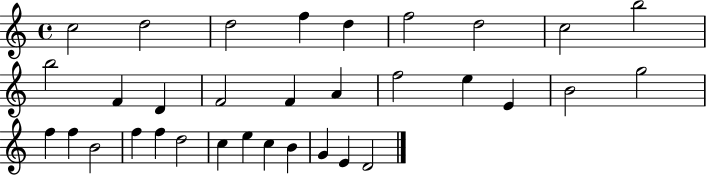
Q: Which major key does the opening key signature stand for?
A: C major